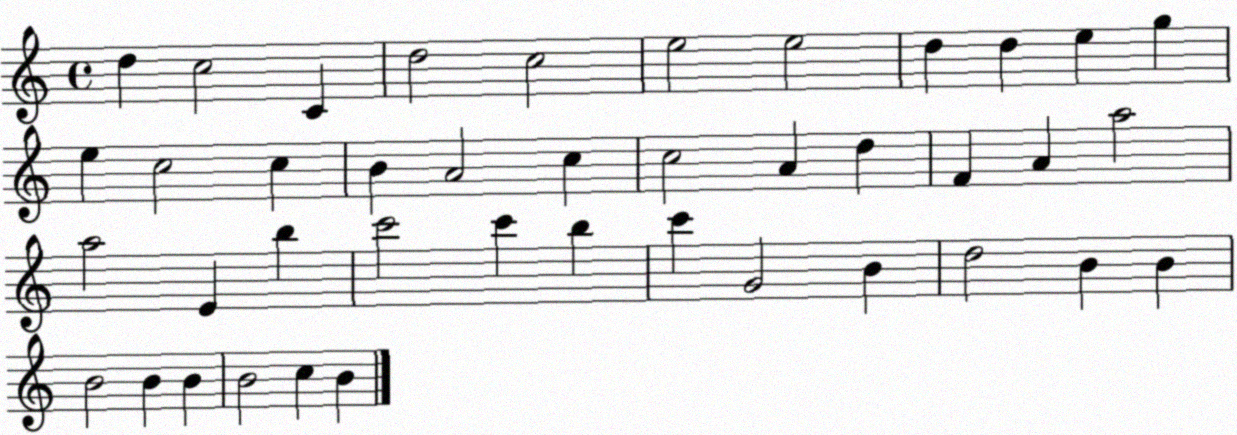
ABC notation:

X:1
T:
M:C
L:1/8
K:C
d2 c4 C2 | d4 c4 | e4 e4 | d2 d2 e2 g2 |
e2 c4 c2 | B2 A4 c2 | c4 A2 d2 | F2 A2 a4 |
a4 E2 b2 | c'4 c'2 b2 | c'2 G4 B2 | d4 B2 B2 |
B4 B2 B2 | B4 c2 B2 |]